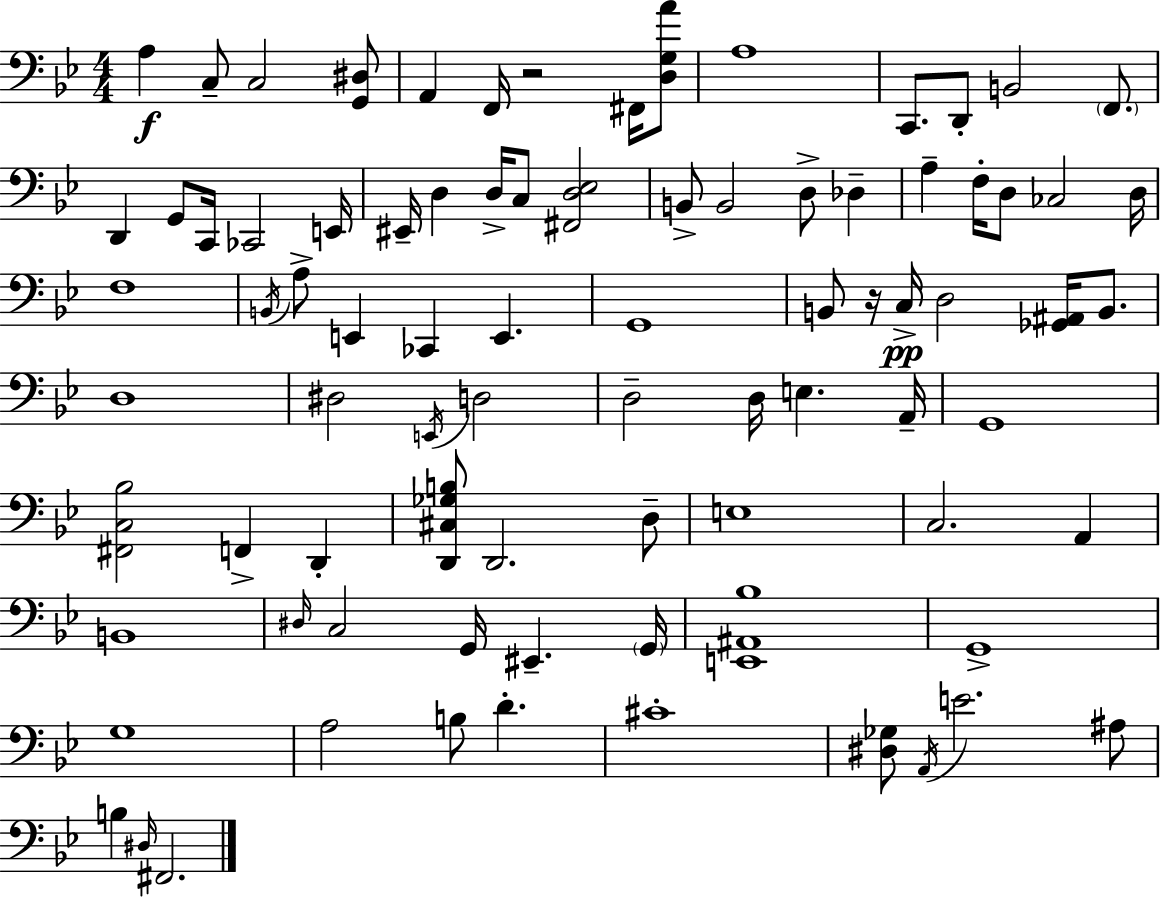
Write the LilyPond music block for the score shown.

{
  \clef bass
  \numericTimeSignature
  \time 4/4
  \key g \minor
  a4\f c8-- c2 <g, dis>8 | a,4 f,16 r2 fis,16 <d g a'>8 | a1 | c,8. d,8-. b,2 \parenthesize f,8. | \break d,4 g,8 c,16 ces,2 e,16 | eis,16-- d4 d16-> c8 <fis, d ees>2 | b,8-> b,2 d8-> des4-- | a4-- f16-. d8 ces2 d16 | \break f1 | \acciaccatura { b,16 } a8-> e,4 ces,4 e,4. | g,1 | b,8 r16 c16->\pp d2 <ges, ais,>16 b,8. | \break d1 | dis2 \acciaccatura { e,16 } d2 | d2-- d16 e4. a,16-- | g,1 | \break <fis, c bes>2 f,4-> d,4-. | <d, cis ges b>8 d,2. d8-- | e1 | c2. a,4 | \break b,1 | \grace { dis16 } c2 g,16 eis,4.-- \parenthesize g,16 | <e, ais, bes>1 | g,1-> | \break g1 | a2 b8 d'4.-. | cis'1-. | <dis ges>8 \acciaccatura { a,16 } e'2. ais8 | \break b4 \grace { dis16 } fis,2. | \bar "|."
}